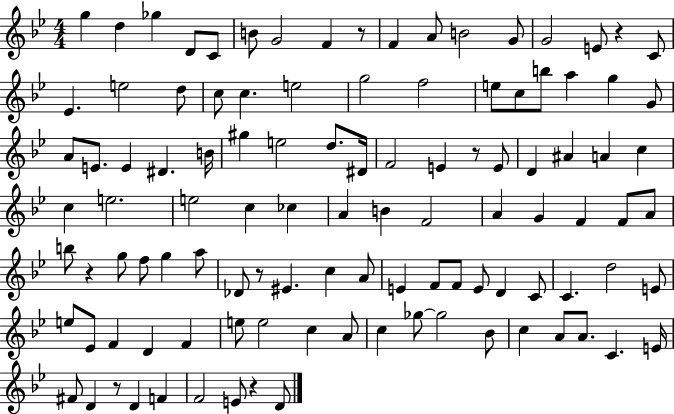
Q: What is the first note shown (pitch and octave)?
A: G5